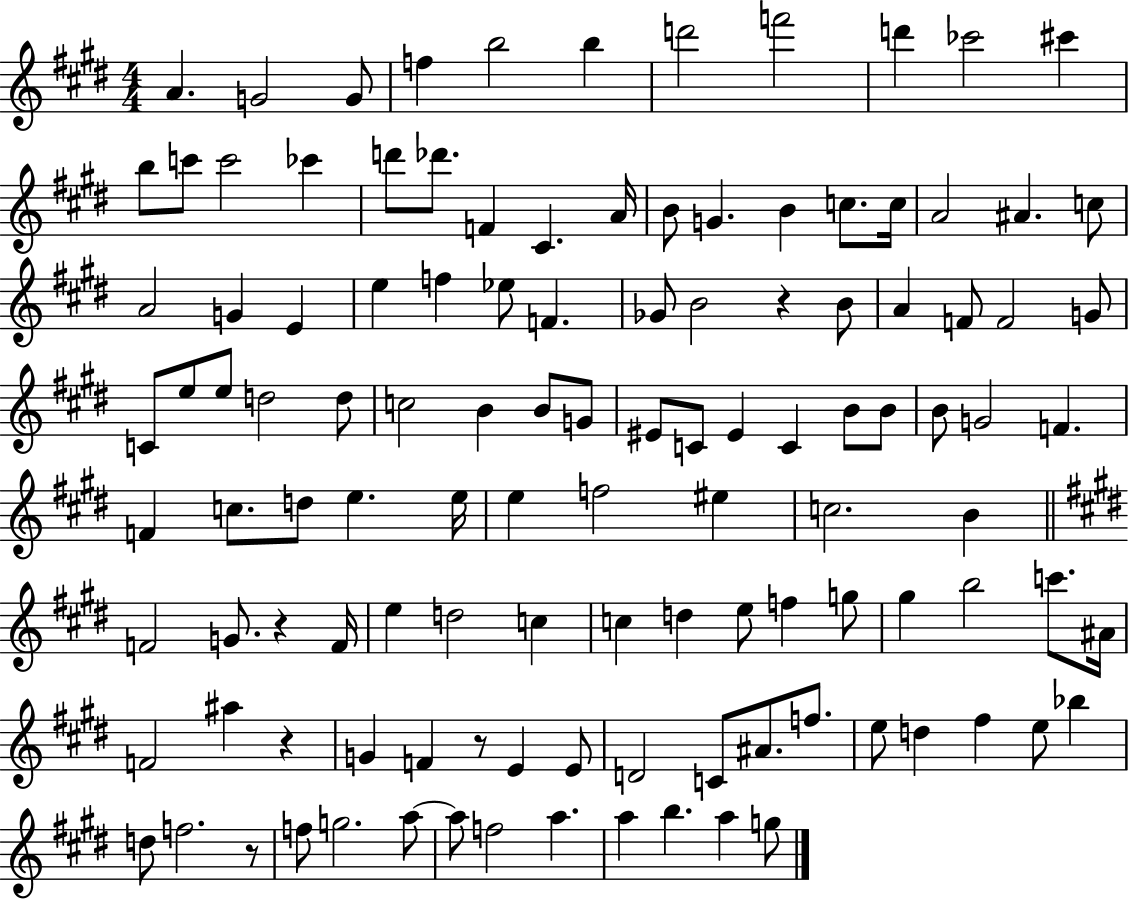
{
  \clef treble
  \numericTimeSignature
  \time 4/4
  \key e \major
  a'4. g'2 g'8 | f''4 b''2 b''4 | d'''2 f'''2 | d'''4 ces'''2 cis'''4 | \break b''8 c'''8 c'''2 ces'''4 | d'''8 des'''8. f'4 cis'4. a'16 | b'8 g'4. b'4 c''8. c''16 | a'2 ais'4. c''8 | \break a'2 g'4 e'4 | e''4 f''4 ees''8 f'4. | ges'8 b'2 r4 b'8 | a'4 f'8 f'2 g'8 | \break c'8 e''8 e''8 d''2 d''8 | c''2 b'4 b'8 g'8 | eis'8 c'8 eis'4 c'4 b'8 b'8 | b'8 g'2 f'4. | \break f'4 c''8. d''8 e''4. e''16 | e''4 f''2 eis''4 | c''2. b'4 | \bar "||" \break \key e \major f'2 g'8. r4 f'16 | e''4 d''2 c''4 | c''4 d''4 e''8 f''4 g''8 | gis''4 b''2 c'''8. ais'16 | \break f'2 ais''4 r4 | g'4 f'4 r8 e'4 e'8 | d'2 c'8 ais'8. f''8. | e''8 d''4 fis''4 e''8 bes''4 | \break d''8 f''2. r8 | f''8 g''2. a''8~ | a''8 f''2 a''4. | a''4 b''4. a''4 g''8 | \break \bar "|."
}